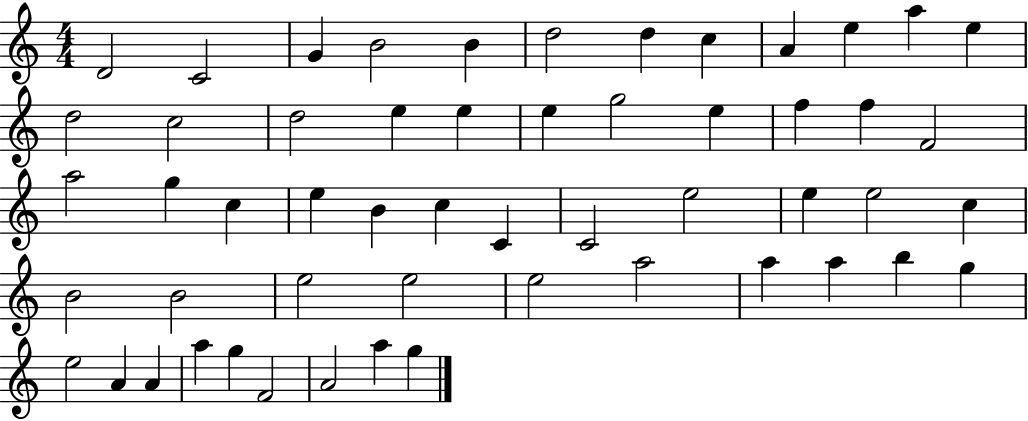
X:1
T:
M:4/4
L:1/8
K:C
D4 C4 | G2 B4 B2 | d4 d2 c2 | A2 e2 a2 e2 |
d4 c4 | d4 e2 e2 | e2 g4 e2 | f2 f2 F4 |
a4 g2 c2 | e2 B2 c2 C2 | C4 e4 | e2 e4 c2 |
B4 B4 | e4 e4 | e4 a4 | a2 a2 b2 g2 |
e4 A2 A2 | a2 g2 F4 | A4 a2 g2 |]